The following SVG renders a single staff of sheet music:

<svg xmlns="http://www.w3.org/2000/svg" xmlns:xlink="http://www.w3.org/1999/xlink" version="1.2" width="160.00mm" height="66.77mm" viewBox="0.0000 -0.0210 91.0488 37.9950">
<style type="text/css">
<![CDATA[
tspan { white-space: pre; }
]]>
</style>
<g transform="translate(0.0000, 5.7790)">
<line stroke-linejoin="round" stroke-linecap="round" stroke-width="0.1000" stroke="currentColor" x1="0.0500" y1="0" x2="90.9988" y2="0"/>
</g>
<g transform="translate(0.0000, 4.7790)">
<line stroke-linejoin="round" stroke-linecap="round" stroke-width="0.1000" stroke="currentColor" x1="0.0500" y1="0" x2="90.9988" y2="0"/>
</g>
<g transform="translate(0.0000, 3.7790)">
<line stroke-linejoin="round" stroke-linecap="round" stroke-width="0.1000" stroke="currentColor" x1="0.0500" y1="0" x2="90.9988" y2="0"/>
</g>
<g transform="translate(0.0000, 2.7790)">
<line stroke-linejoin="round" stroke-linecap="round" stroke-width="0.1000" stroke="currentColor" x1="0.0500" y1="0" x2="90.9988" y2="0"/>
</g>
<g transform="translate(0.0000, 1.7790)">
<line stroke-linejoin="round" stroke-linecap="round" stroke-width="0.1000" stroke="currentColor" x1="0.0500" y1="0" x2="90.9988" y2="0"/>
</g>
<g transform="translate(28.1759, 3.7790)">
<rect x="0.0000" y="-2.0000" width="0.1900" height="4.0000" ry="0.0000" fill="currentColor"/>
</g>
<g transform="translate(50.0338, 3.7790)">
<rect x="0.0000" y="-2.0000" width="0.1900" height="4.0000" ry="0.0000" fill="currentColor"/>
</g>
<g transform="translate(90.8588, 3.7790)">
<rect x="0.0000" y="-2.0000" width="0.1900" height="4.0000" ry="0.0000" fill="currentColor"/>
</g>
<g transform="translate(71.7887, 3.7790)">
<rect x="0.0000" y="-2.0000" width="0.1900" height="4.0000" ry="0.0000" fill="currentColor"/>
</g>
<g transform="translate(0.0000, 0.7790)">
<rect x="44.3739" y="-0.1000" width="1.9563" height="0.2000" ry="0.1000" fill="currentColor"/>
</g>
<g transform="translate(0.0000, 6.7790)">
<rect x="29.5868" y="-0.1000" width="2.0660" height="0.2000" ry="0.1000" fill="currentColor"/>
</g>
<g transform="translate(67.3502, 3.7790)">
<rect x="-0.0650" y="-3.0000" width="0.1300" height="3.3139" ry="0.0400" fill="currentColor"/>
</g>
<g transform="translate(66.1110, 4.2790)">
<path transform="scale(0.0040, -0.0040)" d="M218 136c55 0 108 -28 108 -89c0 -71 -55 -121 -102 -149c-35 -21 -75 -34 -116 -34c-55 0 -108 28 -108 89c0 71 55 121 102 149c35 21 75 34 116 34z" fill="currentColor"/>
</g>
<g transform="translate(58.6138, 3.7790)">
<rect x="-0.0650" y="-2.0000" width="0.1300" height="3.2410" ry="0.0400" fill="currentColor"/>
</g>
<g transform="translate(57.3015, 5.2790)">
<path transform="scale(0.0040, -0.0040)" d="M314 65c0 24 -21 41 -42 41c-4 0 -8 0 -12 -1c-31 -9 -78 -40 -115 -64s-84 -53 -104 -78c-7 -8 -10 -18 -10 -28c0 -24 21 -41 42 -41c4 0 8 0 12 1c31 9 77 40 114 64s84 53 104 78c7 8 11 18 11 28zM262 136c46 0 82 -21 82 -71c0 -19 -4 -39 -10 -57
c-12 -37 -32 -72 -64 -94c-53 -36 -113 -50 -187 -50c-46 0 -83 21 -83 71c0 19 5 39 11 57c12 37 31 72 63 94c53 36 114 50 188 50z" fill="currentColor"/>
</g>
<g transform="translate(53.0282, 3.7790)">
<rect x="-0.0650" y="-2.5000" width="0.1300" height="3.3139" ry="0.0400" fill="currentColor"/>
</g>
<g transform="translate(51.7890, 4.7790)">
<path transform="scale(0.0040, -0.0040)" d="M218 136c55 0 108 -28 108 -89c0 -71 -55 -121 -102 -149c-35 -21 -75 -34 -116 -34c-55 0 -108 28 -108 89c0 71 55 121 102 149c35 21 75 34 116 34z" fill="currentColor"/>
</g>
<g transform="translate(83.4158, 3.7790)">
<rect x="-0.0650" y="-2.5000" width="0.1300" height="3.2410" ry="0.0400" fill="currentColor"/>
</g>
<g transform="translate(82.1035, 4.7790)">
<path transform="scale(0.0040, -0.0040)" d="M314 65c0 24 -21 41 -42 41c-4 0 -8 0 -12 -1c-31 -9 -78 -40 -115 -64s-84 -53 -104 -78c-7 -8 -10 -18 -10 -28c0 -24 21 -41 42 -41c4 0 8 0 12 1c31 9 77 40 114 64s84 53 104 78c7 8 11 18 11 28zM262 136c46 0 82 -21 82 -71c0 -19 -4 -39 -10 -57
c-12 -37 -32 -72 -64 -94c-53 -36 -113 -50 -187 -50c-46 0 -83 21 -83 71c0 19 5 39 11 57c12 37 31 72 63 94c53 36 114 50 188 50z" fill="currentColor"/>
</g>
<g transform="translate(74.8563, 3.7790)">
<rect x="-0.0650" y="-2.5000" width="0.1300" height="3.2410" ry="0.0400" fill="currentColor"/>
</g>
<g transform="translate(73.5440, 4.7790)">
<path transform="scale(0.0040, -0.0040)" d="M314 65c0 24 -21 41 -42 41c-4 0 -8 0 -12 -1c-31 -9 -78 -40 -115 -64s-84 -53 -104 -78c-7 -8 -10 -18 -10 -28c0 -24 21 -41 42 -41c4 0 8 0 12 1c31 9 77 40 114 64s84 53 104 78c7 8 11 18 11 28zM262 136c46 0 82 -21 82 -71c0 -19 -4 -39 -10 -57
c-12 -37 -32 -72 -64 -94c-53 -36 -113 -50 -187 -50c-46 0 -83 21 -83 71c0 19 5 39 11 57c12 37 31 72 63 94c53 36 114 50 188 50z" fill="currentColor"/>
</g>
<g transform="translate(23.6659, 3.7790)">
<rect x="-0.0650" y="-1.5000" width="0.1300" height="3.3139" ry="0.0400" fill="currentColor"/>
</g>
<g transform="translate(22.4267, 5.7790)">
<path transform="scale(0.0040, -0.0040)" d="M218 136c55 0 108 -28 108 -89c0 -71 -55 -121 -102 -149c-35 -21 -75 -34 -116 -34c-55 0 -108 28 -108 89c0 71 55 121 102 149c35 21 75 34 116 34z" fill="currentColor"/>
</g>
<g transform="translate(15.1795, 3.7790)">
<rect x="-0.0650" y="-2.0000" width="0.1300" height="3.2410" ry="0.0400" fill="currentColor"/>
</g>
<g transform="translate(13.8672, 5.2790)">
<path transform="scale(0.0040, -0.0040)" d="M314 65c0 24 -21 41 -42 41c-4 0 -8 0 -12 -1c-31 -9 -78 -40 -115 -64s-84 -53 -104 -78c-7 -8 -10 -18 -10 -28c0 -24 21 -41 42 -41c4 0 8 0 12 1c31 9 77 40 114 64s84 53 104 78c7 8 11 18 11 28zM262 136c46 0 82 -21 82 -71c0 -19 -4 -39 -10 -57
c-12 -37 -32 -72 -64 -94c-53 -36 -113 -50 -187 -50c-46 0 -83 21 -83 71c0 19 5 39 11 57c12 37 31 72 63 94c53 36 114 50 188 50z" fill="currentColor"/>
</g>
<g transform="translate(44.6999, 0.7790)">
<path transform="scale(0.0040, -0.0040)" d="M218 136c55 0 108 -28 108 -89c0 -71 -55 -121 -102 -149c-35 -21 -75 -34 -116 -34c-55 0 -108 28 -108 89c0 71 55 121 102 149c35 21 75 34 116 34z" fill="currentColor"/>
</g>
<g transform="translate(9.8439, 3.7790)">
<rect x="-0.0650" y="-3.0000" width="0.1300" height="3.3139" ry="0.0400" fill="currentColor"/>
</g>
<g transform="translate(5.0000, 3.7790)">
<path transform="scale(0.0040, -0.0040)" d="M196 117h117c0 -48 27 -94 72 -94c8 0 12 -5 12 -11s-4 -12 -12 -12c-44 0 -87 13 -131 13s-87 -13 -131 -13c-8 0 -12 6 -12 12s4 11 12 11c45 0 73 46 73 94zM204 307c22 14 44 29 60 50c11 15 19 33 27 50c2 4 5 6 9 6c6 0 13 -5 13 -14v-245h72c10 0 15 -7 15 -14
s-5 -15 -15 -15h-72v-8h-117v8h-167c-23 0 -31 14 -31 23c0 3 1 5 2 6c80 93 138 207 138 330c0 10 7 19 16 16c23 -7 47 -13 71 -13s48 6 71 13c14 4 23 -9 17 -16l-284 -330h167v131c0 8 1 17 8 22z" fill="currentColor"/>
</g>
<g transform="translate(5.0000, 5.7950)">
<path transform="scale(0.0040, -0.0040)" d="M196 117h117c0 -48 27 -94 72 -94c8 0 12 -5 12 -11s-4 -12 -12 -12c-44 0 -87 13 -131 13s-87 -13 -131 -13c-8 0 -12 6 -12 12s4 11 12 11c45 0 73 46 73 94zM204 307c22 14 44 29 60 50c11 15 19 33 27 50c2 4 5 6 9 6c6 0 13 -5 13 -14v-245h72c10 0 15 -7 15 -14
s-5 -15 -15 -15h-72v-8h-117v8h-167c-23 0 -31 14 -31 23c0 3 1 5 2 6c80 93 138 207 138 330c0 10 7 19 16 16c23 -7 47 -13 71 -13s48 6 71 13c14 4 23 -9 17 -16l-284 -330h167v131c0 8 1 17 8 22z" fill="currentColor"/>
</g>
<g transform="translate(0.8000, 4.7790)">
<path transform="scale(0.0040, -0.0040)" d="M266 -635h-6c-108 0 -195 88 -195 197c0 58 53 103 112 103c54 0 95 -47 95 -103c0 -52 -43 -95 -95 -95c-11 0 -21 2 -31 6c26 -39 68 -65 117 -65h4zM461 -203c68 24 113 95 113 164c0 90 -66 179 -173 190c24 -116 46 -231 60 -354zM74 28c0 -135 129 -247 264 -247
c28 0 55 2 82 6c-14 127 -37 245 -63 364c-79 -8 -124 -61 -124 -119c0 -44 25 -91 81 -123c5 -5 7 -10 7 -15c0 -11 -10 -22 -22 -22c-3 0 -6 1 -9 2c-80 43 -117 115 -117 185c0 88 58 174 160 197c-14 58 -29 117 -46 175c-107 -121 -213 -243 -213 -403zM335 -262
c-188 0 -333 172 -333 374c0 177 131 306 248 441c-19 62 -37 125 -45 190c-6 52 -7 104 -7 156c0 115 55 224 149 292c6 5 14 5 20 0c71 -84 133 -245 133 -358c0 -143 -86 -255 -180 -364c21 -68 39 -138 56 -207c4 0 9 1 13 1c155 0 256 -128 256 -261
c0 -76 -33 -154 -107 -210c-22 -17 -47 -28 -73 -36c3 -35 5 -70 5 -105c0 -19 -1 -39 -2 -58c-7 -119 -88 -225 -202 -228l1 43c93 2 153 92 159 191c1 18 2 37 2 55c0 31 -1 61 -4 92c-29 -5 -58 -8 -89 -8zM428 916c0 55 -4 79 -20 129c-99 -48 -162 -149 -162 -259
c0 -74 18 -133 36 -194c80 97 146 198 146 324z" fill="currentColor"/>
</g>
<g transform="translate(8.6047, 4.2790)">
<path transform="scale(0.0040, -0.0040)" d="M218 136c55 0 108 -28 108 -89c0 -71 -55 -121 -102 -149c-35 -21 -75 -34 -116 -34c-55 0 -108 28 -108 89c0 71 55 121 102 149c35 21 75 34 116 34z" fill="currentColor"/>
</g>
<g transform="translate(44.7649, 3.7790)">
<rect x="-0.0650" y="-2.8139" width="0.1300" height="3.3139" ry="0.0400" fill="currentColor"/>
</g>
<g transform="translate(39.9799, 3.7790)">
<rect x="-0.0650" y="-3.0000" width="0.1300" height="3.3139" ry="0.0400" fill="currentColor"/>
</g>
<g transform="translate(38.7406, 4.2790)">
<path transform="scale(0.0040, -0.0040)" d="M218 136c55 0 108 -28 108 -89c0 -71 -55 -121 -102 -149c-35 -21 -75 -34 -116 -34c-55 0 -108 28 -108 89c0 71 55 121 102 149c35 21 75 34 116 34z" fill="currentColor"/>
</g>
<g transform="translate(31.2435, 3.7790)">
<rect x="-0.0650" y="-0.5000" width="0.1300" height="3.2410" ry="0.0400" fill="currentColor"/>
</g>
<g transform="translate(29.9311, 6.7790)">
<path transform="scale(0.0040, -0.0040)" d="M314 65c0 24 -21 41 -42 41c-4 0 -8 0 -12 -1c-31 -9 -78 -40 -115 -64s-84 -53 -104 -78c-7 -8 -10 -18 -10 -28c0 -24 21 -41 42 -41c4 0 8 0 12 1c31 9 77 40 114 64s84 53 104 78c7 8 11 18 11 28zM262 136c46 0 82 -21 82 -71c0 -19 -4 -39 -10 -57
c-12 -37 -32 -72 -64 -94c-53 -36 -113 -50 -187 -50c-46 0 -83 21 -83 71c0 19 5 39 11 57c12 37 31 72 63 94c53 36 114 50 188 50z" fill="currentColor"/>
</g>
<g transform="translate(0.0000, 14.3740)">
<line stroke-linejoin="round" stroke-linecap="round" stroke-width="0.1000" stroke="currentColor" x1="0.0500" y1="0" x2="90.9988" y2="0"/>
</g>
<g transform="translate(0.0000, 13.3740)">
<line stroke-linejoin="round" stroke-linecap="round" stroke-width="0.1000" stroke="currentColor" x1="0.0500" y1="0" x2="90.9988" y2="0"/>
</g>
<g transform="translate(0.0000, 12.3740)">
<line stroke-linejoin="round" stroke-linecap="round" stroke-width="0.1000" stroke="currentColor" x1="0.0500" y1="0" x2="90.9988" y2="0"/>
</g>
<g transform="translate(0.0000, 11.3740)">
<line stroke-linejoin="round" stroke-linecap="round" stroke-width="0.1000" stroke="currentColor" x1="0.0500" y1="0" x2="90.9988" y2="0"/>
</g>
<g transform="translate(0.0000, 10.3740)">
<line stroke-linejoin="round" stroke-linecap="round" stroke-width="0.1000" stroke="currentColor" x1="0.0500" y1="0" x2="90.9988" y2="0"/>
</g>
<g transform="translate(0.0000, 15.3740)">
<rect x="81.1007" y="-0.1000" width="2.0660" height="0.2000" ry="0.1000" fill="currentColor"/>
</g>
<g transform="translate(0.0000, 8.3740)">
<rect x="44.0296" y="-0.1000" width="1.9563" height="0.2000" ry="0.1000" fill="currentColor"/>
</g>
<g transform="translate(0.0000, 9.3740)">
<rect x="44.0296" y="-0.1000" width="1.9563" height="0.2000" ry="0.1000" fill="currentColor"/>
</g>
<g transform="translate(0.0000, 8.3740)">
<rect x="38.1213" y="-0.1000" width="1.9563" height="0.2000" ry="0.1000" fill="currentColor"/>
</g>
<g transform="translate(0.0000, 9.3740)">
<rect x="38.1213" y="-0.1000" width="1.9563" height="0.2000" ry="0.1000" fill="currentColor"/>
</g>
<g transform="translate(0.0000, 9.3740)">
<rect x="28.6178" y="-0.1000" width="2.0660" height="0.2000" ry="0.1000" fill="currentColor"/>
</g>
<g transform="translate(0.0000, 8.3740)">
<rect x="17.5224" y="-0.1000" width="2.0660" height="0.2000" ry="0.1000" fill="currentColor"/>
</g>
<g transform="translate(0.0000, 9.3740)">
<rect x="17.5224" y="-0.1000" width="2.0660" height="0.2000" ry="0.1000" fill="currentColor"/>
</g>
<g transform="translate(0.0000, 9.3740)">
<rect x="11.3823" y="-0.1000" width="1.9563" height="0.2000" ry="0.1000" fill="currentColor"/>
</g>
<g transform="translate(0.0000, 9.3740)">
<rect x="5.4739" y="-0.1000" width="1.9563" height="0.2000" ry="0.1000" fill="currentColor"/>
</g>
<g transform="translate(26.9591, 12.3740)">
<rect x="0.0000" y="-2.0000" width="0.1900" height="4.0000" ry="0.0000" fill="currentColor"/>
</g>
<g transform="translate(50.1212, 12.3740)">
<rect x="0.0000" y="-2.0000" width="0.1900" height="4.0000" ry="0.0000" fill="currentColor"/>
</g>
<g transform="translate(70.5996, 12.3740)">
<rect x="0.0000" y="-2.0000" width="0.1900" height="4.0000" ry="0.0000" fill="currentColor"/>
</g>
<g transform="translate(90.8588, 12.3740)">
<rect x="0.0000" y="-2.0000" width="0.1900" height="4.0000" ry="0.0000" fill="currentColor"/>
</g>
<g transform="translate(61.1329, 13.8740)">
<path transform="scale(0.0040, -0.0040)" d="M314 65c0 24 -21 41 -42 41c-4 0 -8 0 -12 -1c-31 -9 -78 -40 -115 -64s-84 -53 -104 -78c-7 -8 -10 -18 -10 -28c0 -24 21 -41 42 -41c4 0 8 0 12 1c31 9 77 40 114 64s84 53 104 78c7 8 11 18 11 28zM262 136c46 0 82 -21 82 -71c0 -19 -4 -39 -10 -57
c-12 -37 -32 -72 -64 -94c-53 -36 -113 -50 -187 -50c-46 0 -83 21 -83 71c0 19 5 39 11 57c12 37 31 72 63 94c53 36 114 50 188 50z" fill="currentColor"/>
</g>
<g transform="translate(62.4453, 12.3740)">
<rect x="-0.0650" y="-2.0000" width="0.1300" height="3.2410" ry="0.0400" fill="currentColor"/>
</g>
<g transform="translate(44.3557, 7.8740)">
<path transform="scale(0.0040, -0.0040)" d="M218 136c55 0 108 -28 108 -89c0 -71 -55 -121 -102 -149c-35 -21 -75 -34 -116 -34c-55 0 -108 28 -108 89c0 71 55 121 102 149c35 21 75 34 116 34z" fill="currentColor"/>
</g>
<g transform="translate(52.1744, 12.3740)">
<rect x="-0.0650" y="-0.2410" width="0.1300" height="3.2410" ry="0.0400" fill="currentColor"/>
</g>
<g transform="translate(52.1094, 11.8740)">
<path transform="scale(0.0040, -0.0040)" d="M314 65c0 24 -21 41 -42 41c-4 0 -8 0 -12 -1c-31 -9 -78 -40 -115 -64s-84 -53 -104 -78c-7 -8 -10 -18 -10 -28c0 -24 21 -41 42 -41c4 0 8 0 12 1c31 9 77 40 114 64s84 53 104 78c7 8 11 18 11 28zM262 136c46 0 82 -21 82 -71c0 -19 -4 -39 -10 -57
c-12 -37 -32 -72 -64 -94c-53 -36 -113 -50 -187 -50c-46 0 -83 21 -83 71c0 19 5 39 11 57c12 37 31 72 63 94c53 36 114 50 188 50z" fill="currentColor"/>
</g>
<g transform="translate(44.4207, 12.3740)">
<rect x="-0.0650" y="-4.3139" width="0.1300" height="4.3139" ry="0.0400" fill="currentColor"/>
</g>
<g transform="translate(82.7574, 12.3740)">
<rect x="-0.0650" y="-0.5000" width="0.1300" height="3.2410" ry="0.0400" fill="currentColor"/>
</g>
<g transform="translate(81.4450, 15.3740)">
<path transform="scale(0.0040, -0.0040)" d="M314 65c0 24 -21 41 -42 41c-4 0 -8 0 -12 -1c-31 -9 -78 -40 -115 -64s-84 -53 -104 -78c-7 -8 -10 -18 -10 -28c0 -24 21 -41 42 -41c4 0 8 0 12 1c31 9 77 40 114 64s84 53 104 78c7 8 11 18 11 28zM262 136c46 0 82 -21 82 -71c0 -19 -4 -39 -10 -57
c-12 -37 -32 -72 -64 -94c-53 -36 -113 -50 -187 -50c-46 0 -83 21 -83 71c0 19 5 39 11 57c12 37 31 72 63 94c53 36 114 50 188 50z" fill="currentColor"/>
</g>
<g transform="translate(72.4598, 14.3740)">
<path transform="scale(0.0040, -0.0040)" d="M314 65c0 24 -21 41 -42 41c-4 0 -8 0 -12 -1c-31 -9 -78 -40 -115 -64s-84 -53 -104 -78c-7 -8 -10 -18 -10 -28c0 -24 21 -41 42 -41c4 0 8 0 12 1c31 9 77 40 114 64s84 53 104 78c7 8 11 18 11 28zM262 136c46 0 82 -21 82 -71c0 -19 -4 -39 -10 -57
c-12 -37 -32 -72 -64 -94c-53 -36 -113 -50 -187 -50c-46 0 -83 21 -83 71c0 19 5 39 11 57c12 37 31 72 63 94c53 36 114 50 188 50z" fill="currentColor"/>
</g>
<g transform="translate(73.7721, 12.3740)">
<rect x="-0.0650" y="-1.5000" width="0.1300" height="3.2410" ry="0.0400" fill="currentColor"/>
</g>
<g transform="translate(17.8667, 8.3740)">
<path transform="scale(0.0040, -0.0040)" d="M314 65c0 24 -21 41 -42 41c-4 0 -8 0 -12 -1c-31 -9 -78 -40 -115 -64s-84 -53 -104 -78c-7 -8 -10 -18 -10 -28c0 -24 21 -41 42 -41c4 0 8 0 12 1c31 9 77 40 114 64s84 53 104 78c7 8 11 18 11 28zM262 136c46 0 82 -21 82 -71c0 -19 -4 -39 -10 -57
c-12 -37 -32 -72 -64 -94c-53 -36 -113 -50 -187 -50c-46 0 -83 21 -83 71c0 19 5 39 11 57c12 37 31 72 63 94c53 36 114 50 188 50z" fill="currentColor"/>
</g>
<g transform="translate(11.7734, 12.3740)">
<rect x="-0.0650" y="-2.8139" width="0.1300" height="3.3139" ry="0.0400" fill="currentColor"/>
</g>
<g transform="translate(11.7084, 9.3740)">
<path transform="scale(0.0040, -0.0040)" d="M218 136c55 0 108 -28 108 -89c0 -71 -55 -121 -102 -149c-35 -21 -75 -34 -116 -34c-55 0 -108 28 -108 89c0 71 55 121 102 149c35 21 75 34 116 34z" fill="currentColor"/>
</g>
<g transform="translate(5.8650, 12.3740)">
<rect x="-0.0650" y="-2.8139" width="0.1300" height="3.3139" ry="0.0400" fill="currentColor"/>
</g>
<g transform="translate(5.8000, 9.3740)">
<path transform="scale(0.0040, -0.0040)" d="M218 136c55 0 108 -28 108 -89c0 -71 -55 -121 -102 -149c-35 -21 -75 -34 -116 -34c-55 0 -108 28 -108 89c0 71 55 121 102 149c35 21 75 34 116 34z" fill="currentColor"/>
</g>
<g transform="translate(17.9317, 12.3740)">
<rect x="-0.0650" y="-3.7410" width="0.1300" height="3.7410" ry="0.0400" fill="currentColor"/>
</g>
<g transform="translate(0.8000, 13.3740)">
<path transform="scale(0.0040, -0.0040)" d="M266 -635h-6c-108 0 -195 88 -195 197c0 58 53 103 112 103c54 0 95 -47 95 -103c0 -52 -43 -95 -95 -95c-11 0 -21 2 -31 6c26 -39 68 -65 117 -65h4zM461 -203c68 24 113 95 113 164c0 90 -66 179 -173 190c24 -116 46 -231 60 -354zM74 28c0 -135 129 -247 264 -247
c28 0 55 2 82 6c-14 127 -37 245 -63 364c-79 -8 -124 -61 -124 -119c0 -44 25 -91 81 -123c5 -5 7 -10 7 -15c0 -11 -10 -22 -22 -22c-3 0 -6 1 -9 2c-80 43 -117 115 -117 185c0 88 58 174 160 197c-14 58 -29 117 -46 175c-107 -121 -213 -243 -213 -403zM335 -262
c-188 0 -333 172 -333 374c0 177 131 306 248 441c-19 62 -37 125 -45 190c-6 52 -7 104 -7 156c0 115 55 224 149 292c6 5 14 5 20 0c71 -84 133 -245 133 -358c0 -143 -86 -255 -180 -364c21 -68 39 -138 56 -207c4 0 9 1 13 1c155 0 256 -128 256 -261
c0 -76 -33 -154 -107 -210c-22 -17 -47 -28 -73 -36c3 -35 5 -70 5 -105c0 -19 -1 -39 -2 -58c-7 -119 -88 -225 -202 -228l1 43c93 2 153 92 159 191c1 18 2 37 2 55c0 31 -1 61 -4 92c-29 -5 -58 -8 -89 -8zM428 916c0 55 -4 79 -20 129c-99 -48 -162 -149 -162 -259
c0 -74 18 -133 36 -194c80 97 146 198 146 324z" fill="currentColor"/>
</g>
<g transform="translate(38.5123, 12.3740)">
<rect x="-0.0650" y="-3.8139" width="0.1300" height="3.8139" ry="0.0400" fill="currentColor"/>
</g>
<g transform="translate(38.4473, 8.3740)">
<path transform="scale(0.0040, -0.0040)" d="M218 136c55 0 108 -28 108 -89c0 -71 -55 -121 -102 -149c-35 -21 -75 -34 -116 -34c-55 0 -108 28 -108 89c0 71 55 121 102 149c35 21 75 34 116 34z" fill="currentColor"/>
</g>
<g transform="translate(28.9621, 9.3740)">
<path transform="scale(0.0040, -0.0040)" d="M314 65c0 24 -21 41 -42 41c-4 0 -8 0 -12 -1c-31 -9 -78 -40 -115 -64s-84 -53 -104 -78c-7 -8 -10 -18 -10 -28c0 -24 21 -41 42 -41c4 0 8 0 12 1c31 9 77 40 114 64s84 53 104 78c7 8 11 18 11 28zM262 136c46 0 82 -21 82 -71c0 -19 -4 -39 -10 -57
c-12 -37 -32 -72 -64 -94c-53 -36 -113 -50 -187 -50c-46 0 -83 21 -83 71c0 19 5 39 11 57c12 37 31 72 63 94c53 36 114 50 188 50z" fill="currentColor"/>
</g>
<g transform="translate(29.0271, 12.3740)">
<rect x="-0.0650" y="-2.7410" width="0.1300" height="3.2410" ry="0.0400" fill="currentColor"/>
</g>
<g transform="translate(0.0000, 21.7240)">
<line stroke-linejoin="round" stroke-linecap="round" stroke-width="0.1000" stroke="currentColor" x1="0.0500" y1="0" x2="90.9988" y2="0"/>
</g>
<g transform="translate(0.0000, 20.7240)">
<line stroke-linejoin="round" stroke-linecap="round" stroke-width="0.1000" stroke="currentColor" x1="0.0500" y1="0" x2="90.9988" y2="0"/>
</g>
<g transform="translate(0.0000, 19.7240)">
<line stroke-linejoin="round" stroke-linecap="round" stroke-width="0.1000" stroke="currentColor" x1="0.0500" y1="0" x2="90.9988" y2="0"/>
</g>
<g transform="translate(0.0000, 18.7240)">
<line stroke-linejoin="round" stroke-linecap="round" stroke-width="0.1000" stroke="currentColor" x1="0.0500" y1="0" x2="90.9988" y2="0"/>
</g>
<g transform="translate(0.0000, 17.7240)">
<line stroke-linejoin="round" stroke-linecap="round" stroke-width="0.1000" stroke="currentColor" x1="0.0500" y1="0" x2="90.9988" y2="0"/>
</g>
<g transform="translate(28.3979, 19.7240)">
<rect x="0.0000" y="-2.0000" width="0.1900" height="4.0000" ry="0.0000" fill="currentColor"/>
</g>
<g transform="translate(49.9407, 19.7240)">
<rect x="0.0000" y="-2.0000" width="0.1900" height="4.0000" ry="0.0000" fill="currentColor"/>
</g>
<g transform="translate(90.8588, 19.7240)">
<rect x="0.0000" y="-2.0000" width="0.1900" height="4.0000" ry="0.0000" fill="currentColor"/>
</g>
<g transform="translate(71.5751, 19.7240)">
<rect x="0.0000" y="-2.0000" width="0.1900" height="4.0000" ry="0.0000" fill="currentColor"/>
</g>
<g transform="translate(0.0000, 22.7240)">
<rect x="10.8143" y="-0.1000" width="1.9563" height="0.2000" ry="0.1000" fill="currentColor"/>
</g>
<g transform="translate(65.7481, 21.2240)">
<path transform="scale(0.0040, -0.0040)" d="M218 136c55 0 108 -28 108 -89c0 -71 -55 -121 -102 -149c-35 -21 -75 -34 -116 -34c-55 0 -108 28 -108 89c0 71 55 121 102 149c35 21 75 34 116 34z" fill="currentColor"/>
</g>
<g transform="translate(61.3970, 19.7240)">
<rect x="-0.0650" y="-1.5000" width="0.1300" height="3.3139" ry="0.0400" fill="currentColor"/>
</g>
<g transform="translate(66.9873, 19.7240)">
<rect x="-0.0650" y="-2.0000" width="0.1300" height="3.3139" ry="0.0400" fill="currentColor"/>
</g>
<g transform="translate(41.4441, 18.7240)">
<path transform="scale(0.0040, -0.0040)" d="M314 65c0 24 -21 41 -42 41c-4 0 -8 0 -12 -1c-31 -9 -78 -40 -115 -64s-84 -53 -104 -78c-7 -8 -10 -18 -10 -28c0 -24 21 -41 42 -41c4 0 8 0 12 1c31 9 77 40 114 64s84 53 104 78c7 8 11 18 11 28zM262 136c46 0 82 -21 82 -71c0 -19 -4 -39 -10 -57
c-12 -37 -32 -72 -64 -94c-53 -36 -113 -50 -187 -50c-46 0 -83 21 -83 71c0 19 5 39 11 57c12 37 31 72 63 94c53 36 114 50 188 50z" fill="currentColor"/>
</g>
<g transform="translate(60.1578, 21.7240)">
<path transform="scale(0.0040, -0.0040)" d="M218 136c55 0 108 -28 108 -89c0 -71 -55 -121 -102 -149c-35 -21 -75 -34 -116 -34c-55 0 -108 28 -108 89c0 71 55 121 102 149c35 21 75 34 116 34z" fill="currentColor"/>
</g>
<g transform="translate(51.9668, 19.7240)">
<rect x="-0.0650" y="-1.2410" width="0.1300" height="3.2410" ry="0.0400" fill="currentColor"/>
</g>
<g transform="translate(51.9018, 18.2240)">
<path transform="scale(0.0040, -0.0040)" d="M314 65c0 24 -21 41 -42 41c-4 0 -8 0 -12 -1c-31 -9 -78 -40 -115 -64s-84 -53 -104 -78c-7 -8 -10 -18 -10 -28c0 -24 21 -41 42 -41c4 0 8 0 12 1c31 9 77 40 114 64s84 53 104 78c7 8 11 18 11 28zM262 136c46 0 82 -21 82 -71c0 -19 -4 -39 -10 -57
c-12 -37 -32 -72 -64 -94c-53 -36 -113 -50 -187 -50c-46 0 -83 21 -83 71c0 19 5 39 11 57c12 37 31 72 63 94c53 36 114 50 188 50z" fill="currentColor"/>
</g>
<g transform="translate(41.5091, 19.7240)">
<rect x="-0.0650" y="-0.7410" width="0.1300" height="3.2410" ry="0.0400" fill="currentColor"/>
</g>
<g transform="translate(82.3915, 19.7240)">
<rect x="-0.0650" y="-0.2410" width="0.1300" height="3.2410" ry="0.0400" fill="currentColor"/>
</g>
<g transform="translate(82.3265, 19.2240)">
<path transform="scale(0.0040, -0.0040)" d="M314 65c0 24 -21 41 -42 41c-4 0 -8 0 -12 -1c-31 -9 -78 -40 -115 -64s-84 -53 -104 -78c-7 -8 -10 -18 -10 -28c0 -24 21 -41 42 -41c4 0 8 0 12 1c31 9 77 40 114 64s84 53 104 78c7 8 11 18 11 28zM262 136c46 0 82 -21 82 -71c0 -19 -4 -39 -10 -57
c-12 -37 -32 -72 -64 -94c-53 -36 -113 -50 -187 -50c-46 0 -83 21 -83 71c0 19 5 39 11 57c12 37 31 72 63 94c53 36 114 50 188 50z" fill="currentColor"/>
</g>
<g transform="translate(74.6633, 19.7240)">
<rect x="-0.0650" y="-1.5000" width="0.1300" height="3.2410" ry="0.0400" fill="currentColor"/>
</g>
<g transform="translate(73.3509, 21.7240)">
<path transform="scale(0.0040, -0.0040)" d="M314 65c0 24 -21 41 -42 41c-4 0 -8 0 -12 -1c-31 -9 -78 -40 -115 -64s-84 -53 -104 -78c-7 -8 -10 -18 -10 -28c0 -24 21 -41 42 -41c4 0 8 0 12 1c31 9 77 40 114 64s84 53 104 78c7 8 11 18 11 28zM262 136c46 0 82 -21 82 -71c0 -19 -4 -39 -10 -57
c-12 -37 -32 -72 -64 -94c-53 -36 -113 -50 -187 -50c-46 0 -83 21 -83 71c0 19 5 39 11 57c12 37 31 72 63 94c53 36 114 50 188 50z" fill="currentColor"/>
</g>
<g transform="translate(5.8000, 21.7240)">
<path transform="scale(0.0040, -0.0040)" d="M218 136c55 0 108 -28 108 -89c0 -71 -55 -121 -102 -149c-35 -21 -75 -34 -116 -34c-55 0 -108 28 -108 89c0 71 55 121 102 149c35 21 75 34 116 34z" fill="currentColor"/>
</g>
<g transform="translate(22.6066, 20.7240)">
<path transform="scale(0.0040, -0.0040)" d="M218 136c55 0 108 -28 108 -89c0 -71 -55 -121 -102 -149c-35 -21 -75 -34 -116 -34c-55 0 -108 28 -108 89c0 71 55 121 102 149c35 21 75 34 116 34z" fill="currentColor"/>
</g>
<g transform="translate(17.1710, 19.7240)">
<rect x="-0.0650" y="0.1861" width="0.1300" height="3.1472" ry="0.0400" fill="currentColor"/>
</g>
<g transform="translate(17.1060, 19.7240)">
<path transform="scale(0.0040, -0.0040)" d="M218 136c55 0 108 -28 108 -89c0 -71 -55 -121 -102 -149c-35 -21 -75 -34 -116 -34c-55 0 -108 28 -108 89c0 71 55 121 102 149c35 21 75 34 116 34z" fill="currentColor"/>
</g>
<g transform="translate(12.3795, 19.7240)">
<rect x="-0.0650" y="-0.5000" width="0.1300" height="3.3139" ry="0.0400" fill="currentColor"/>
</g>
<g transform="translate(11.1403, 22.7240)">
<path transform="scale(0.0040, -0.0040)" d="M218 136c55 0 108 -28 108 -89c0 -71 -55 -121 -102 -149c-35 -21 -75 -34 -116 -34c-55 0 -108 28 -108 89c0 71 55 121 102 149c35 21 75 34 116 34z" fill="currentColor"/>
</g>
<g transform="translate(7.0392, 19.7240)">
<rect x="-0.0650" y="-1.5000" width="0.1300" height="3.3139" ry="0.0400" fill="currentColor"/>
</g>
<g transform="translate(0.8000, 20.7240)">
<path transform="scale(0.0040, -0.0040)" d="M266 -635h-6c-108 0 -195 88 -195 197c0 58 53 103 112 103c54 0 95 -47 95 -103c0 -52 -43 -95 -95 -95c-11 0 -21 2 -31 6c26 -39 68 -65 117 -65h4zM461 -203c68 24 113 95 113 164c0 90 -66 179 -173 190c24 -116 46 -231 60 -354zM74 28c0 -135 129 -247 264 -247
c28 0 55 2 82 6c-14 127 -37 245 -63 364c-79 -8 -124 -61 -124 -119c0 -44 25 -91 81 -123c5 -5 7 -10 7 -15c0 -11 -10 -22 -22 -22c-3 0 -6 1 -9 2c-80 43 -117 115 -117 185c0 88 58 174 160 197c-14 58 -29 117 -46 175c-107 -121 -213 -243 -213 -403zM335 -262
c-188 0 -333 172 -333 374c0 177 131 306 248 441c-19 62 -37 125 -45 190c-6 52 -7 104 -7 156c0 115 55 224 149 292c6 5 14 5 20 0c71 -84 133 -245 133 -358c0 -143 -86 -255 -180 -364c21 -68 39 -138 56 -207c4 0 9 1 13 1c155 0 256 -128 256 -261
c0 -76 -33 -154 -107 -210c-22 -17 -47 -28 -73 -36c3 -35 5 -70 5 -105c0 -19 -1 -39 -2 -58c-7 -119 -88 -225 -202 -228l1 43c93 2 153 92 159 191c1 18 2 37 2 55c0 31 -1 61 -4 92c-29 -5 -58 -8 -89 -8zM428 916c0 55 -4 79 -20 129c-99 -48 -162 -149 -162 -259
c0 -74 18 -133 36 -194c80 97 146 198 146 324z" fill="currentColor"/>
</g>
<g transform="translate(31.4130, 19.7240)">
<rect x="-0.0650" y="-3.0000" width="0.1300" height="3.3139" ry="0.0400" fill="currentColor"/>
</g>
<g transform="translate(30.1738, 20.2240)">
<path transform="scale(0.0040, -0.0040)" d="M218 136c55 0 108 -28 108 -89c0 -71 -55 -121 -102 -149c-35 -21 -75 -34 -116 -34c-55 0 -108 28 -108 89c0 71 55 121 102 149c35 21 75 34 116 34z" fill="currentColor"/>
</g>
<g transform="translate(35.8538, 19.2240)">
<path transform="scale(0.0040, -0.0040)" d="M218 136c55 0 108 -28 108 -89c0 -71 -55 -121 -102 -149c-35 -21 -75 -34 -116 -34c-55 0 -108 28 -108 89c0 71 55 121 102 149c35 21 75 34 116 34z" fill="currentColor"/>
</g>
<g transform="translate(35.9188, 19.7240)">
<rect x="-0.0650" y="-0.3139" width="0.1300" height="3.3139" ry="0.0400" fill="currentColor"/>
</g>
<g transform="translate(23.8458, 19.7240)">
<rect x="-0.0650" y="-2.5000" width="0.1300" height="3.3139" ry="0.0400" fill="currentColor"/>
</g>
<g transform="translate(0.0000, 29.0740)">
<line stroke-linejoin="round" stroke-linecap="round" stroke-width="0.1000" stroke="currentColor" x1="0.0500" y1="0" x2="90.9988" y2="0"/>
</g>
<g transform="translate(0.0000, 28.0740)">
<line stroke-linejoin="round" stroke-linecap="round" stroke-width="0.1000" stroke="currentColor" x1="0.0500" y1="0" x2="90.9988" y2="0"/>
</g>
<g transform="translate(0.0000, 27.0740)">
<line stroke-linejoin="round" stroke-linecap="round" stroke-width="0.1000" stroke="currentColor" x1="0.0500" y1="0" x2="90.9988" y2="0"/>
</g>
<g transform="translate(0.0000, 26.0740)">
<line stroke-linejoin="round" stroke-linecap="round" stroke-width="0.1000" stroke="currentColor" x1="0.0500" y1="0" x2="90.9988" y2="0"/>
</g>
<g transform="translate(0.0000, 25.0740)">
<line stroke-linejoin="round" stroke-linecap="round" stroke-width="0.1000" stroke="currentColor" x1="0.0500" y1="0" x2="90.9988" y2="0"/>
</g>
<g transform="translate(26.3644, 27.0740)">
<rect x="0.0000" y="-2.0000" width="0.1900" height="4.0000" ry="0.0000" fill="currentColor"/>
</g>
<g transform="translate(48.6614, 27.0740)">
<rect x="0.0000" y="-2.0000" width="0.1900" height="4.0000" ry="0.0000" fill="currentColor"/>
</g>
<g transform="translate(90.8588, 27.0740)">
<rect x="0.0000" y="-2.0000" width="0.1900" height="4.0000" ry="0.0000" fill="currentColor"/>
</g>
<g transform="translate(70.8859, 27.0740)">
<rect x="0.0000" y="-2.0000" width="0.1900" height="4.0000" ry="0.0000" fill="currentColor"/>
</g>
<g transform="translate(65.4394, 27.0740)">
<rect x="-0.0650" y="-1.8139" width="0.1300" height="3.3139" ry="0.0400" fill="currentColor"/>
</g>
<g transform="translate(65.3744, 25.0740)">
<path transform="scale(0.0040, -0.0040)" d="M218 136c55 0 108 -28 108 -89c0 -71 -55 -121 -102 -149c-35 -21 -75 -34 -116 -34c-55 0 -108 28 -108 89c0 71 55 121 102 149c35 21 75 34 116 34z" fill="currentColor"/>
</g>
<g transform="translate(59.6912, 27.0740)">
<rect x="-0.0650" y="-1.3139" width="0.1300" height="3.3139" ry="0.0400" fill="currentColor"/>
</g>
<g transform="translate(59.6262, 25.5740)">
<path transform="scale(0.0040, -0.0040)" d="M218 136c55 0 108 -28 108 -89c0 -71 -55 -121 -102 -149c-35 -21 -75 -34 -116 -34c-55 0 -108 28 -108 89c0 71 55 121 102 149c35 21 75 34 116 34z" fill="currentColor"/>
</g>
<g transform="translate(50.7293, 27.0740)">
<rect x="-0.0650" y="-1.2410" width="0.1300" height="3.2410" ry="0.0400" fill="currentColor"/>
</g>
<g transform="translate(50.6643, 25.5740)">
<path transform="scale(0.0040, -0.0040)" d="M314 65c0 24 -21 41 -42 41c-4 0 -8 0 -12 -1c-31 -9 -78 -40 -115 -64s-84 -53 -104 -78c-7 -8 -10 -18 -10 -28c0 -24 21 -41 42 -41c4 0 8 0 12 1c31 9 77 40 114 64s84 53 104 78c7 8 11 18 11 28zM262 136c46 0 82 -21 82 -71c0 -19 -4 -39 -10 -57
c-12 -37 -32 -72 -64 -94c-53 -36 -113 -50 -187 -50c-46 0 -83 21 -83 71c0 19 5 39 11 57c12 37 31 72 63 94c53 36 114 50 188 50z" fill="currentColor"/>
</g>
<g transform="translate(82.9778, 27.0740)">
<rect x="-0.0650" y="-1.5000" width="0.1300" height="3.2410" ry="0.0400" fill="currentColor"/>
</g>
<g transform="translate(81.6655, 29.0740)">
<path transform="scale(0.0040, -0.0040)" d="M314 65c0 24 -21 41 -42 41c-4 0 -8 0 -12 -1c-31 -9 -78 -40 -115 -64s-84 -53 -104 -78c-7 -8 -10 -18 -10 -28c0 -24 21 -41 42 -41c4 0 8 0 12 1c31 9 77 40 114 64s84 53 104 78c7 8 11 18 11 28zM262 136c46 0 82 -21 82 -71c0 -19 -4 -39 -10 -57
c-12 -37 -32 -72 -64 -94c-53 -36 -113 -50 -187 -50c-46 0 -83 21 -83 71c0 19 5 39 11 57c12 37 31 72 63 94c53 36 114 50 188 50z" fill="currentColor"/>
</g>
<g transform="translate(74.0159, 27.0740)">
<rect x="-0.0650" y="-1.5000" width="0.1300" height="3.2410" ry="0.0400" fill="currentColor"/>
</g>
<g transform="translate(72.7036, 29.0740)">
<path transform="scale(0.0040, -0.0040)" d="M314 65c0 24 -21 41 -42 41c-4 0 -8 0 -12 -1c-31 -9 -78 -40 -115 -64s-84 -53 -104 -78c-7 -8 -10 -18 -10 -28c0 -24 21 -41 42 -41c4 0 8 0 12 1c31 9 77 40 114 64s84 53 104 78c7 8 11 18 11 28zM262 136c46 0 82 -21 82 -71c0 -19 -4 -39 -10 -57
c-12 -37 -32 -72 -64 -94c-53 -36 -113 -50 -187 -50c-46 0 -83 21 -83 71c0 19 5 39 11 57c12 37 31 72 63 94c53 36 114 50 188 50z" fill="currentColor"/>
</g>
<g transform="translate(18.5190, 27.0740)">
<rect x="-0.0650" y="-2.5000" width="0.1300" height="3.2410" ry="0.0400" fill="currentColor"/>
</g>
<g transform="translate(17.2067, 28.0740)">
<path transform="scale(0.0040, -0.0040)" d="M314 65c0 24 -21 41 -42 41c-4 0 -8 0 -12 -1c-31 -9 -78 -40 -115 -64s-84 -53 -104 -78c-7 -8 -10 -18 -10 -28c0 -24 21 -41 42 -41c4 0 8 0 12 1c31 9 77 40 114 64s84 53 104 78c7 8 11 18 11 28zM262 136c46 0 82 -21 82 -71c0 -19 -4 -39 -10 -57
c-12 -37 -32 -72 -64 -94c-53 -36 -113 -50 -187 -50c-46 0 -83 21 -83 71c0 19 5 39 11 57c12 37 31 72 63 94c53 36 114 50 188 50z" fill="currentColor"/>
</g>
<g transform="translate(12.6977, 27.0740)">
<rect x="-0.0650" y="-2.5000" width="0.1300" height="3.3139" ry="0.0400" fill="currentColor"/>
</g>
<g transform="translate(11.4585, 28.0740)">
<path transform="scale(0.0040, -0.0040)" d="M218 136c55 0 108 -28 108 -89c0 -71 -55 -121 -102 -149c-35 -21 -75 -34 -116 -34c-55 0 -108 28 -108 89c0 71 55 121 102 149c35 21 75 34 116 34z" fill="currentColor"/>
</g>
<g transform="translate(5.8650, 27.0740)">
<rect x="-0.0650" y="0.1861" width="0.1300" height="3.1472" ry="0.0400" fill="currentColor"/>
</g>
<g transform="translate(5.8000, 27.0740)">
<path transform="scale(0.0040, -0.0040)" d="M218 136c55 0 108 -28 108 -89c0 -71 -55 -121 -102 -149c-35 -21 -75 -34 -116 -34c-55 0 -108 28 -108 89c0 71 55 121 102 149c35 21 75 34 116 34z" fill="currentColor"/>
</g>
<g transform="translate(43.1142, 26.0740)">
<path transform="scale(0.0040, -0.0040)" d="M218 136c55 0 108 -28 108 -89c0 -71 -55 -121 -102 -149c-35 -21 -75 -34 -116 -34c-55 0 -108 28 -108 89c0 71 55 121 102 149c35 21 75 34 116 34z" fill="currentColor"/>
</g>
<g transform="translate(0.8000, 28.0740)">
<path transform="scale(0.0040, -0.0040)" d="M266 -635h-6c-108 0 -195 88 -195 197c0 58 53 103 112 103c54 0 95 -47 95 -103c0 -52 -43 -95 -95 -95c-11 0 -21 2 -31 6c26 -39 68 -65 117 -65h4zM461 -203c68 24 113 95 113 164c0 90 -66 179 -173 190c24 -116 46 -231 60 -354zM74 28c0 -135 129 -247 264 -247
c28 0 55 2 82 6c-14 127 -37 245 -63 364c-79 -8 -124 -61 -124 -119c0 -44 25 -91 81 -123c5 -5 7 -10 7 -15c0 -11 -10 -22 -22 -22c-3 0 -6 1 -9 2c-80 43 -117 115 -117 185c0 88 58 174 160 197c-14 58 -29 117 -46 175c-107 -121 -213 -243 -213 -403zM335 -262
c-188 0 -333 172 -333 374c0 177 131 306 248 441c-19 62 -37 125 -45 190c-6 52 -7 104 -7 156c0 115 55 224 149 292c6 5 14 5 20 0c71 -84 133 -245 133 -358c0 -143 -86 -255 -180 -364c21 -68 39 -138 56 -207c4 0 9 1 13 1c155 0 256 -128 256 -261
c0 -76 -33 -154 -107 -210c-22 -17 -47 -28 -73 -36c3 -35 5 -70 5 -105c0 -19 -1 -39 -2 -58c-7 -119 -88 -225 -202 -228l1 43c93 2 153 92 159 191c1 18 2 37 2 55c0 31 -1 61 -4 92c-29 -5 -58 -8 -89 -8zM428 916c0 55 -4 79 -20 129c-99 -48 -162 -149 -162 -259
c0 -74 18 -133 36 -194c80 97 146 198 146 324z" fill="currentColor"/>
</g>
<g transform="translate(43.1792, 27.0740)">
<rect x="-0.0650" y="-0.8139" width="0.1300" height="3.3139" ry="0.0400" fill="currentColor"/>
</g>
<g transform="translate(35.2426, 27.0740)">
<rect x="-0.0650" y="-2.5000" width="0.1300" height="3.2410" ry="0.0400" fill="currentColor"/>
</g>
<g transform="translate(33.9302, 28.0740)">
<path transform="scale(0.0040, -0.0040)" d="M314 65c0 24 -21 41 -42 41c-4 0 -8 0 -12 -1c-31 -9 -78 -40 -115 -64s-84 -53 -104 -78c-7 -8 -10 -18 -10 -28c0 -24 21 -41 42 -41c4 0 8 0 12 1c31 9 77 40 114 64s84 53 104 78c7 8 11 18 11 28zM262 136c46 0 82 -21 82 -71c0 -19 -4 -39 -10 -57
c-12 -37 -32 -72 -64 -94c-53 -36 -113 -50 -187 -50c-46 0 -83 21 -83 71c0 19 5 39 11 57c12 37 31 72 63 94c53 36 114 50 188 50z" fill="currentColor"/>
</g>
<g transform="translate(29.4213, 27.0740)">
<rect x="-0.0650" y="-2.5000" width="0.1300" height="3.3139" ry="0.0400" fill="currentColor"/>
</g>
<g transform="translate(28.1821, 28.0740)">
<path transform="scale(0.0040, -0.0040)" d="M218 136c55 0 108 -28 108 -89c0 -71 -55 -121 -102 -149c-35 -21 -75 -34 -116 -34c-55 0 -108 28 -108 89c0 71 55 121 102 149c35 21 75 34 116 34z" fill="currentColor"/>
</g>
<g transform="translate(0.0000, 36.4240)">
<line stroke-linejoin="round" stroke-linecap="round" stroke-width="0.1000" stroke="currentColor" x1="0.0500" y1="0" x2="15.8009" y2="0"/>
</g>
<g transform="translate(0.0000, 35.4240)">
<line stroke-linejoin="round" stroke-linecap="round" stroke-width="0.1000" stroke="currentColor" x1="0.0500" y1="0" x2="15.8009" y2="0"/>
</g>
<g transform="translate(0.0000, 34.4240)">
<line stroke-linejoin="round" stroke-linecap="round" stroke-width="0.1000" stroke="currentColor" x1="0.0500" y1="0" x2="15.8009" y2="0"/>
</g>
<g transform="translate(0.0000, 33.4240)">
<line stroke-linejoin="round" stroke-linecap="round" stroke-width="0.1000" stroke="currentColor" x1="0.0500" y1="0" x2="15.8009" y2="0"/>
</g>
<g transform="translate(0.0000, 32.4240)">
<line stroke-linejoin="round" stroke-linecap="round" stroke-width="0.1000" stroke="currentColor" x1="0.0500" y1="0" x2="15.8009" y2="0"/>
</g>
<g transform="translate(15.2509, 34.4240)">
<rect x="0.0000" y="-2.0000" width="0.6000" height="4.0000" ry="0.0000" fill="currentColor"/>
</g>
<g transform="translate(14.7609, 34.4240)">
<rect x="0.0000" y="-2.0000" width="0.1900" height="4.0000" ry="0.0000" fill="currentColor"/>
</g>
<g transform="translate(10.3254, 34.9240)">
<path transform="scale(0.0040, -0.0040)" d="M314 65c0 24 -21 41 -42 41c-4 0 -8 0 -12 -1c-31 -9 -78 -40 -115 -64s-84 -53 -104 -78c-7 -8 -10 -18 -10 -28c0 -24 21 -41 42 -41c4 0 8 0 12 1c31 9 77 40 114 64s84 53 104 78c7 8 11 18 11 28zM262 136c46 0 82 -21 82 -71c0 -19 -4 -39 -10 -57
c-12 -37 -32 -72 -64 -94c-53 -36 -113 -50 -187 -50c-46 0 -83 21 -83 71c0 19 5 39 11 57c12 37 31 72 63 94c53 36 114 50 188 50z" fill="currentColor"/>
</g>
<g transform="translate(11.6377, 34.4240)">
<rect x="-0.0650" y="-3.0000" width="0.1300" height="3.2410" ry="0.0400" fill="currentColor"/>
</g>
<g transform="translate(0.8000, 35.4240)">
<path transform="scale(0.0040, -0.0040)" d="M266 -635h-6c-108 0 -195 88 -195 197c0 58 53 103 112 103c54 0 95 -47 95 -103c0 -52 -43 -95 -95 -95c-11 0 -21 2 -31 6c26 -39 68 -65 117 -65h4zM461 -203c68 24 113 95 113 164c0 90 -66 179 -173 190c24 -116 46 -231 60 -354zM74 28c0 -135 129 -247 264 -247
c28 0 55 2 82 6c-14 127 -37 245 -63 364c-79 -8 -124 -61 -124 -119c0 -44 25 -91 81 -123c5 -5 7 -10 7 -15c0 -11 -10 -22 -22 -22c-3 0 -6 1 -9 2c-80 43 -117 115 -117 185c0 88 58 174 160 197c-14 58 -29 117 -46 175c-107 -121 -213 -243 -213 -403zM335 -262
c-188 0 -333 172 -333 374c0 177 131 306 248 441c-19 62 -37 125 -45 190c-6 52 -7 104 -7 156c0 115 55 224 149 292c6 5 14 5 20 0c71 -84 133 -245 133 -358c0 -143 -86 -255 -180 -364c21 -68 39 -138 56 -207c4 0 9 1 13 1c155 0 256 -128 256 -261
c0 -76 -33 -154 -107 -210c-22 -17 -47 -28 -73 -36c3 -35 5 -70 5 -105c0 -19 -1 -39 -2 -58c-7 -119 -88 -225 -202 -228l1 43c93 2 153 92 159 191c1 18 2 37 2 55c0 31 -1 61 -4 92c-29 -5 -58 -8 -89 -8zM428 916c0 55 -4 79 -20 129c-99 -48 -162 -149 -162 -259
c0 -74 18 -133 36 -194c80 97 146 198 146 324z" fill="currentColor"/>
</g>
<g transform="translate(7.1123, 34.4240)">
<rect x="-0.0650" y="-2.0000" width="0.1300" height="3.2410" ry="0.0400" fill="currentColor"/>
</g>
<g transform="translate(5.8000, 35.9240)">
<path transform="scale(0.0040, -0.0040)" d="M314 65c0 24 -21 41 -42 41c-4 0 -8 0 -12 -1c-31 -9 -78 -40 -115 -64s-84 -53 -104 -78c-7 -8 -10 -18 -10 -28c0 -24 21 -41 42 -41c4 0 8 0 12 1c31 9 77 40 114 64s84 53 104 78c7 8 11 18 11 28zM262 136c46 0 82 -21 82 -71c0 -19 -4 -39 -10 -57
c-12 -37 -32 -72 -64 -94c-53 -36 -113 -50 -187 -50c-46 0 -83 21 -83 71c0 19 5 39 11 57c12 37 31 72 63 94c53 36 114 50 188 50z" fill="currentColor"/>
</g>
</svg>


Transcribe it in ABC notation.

X:1
T:
M:4/4
L:1/8
K:C
A2 F4 E2 | C4 A2 a2 | G2 F4 A2 | G4 G4 |
a2 a2 c'4 | a4 c'2 d'2 | c4 F4 | E4 C4 |
E2 C2 B2 G2 | A2 c2 d4 | e4 E2 F2 | E4 c4 |
B2 G2 G4 | G2 G4 d2 | e4 e2 f2 | E4 E4 |
F4 A4 |]